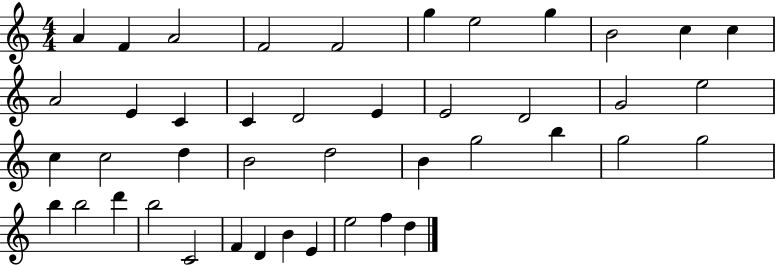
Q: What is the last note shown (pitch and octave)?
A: D5